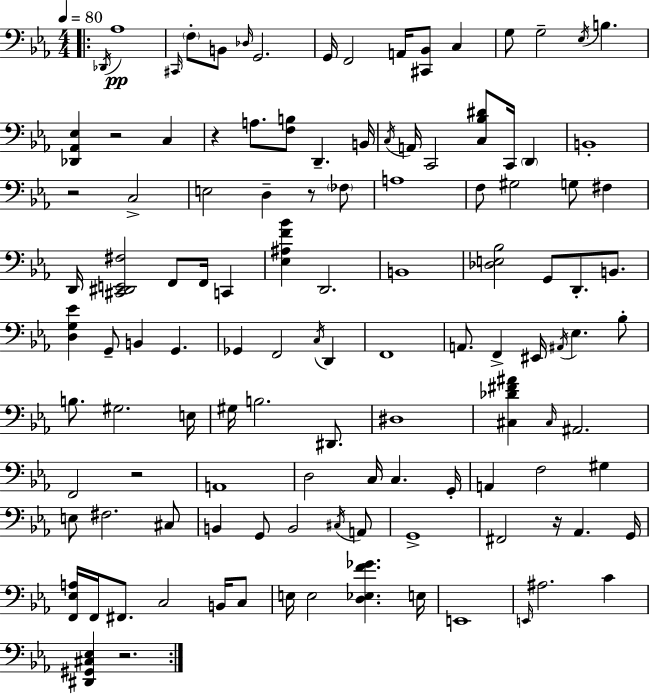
{
  \clef bass
  \numericTimeSignature
  \time 4/4
  \key ees \major
  \tempo 4 = 80
  \repeat volta 2 { \bar ".|:" \acciaccatura { des,16 }\pp aes1 | \grace { cis,16 } \parenthesize f8-. b,8 \grace { des16 } g,2. | g,16 f,2 a,16 <cis, bes,>8 c4 | g8 g2-- \acciaccatura { ees16 } b4. | \break <des, aes, ees>4 r2 c4 | r4 a8. <f b>8 d,4.-- b,16 | \acciaccatura { c16 } a,16 c,2 <c bes dis'>8 c,16 \parenthesize d,4 | b,1-. | \break r2 c2-> | e2 d4-- r8 \parenthesize fes8 | a1 | f8 gis2 g8 fis4 | \break d,16 <cis, dis, e, fis>2 f,8 f,16 c,4 | <ees ais f' bes'>4 d,2. | b,1 | <des e bes>2 g,8 d,8.-. b,8. | \break <d g ees'>4 g,8-- b,4 g,4. | ges,4 f,2 \acciaccatura { c16 } d,4 | f,1 | a,8. f,4-> eis,16 \acciaccatura { ais,16 } ees4. bes8-. | \break b8. gis2. e16 | gis16 b2. dis,8. | dis1 | <cis des' fis' ais'>4 \grace { cis16 } ais,2. | \break f,2 r2 | a,1 | d2 c16 c4. g,16-. | a,4 f2 gis4 | \break e8 fis2. cis8 | b,4 g,8 b,2 \acciaccatura { cis16 } a,8 | g,1-> | fis,2 r16 aes,4. g,16 | \break <f, ees a>16 f,16 fis,8. c2 b,16 c8 | e16 e2 <d ees f' ges'>4. e16 | e,1 | \grace { e,16 } ais2. c'4 | \break <dis, gis, cis ees>4 r2. | }
}